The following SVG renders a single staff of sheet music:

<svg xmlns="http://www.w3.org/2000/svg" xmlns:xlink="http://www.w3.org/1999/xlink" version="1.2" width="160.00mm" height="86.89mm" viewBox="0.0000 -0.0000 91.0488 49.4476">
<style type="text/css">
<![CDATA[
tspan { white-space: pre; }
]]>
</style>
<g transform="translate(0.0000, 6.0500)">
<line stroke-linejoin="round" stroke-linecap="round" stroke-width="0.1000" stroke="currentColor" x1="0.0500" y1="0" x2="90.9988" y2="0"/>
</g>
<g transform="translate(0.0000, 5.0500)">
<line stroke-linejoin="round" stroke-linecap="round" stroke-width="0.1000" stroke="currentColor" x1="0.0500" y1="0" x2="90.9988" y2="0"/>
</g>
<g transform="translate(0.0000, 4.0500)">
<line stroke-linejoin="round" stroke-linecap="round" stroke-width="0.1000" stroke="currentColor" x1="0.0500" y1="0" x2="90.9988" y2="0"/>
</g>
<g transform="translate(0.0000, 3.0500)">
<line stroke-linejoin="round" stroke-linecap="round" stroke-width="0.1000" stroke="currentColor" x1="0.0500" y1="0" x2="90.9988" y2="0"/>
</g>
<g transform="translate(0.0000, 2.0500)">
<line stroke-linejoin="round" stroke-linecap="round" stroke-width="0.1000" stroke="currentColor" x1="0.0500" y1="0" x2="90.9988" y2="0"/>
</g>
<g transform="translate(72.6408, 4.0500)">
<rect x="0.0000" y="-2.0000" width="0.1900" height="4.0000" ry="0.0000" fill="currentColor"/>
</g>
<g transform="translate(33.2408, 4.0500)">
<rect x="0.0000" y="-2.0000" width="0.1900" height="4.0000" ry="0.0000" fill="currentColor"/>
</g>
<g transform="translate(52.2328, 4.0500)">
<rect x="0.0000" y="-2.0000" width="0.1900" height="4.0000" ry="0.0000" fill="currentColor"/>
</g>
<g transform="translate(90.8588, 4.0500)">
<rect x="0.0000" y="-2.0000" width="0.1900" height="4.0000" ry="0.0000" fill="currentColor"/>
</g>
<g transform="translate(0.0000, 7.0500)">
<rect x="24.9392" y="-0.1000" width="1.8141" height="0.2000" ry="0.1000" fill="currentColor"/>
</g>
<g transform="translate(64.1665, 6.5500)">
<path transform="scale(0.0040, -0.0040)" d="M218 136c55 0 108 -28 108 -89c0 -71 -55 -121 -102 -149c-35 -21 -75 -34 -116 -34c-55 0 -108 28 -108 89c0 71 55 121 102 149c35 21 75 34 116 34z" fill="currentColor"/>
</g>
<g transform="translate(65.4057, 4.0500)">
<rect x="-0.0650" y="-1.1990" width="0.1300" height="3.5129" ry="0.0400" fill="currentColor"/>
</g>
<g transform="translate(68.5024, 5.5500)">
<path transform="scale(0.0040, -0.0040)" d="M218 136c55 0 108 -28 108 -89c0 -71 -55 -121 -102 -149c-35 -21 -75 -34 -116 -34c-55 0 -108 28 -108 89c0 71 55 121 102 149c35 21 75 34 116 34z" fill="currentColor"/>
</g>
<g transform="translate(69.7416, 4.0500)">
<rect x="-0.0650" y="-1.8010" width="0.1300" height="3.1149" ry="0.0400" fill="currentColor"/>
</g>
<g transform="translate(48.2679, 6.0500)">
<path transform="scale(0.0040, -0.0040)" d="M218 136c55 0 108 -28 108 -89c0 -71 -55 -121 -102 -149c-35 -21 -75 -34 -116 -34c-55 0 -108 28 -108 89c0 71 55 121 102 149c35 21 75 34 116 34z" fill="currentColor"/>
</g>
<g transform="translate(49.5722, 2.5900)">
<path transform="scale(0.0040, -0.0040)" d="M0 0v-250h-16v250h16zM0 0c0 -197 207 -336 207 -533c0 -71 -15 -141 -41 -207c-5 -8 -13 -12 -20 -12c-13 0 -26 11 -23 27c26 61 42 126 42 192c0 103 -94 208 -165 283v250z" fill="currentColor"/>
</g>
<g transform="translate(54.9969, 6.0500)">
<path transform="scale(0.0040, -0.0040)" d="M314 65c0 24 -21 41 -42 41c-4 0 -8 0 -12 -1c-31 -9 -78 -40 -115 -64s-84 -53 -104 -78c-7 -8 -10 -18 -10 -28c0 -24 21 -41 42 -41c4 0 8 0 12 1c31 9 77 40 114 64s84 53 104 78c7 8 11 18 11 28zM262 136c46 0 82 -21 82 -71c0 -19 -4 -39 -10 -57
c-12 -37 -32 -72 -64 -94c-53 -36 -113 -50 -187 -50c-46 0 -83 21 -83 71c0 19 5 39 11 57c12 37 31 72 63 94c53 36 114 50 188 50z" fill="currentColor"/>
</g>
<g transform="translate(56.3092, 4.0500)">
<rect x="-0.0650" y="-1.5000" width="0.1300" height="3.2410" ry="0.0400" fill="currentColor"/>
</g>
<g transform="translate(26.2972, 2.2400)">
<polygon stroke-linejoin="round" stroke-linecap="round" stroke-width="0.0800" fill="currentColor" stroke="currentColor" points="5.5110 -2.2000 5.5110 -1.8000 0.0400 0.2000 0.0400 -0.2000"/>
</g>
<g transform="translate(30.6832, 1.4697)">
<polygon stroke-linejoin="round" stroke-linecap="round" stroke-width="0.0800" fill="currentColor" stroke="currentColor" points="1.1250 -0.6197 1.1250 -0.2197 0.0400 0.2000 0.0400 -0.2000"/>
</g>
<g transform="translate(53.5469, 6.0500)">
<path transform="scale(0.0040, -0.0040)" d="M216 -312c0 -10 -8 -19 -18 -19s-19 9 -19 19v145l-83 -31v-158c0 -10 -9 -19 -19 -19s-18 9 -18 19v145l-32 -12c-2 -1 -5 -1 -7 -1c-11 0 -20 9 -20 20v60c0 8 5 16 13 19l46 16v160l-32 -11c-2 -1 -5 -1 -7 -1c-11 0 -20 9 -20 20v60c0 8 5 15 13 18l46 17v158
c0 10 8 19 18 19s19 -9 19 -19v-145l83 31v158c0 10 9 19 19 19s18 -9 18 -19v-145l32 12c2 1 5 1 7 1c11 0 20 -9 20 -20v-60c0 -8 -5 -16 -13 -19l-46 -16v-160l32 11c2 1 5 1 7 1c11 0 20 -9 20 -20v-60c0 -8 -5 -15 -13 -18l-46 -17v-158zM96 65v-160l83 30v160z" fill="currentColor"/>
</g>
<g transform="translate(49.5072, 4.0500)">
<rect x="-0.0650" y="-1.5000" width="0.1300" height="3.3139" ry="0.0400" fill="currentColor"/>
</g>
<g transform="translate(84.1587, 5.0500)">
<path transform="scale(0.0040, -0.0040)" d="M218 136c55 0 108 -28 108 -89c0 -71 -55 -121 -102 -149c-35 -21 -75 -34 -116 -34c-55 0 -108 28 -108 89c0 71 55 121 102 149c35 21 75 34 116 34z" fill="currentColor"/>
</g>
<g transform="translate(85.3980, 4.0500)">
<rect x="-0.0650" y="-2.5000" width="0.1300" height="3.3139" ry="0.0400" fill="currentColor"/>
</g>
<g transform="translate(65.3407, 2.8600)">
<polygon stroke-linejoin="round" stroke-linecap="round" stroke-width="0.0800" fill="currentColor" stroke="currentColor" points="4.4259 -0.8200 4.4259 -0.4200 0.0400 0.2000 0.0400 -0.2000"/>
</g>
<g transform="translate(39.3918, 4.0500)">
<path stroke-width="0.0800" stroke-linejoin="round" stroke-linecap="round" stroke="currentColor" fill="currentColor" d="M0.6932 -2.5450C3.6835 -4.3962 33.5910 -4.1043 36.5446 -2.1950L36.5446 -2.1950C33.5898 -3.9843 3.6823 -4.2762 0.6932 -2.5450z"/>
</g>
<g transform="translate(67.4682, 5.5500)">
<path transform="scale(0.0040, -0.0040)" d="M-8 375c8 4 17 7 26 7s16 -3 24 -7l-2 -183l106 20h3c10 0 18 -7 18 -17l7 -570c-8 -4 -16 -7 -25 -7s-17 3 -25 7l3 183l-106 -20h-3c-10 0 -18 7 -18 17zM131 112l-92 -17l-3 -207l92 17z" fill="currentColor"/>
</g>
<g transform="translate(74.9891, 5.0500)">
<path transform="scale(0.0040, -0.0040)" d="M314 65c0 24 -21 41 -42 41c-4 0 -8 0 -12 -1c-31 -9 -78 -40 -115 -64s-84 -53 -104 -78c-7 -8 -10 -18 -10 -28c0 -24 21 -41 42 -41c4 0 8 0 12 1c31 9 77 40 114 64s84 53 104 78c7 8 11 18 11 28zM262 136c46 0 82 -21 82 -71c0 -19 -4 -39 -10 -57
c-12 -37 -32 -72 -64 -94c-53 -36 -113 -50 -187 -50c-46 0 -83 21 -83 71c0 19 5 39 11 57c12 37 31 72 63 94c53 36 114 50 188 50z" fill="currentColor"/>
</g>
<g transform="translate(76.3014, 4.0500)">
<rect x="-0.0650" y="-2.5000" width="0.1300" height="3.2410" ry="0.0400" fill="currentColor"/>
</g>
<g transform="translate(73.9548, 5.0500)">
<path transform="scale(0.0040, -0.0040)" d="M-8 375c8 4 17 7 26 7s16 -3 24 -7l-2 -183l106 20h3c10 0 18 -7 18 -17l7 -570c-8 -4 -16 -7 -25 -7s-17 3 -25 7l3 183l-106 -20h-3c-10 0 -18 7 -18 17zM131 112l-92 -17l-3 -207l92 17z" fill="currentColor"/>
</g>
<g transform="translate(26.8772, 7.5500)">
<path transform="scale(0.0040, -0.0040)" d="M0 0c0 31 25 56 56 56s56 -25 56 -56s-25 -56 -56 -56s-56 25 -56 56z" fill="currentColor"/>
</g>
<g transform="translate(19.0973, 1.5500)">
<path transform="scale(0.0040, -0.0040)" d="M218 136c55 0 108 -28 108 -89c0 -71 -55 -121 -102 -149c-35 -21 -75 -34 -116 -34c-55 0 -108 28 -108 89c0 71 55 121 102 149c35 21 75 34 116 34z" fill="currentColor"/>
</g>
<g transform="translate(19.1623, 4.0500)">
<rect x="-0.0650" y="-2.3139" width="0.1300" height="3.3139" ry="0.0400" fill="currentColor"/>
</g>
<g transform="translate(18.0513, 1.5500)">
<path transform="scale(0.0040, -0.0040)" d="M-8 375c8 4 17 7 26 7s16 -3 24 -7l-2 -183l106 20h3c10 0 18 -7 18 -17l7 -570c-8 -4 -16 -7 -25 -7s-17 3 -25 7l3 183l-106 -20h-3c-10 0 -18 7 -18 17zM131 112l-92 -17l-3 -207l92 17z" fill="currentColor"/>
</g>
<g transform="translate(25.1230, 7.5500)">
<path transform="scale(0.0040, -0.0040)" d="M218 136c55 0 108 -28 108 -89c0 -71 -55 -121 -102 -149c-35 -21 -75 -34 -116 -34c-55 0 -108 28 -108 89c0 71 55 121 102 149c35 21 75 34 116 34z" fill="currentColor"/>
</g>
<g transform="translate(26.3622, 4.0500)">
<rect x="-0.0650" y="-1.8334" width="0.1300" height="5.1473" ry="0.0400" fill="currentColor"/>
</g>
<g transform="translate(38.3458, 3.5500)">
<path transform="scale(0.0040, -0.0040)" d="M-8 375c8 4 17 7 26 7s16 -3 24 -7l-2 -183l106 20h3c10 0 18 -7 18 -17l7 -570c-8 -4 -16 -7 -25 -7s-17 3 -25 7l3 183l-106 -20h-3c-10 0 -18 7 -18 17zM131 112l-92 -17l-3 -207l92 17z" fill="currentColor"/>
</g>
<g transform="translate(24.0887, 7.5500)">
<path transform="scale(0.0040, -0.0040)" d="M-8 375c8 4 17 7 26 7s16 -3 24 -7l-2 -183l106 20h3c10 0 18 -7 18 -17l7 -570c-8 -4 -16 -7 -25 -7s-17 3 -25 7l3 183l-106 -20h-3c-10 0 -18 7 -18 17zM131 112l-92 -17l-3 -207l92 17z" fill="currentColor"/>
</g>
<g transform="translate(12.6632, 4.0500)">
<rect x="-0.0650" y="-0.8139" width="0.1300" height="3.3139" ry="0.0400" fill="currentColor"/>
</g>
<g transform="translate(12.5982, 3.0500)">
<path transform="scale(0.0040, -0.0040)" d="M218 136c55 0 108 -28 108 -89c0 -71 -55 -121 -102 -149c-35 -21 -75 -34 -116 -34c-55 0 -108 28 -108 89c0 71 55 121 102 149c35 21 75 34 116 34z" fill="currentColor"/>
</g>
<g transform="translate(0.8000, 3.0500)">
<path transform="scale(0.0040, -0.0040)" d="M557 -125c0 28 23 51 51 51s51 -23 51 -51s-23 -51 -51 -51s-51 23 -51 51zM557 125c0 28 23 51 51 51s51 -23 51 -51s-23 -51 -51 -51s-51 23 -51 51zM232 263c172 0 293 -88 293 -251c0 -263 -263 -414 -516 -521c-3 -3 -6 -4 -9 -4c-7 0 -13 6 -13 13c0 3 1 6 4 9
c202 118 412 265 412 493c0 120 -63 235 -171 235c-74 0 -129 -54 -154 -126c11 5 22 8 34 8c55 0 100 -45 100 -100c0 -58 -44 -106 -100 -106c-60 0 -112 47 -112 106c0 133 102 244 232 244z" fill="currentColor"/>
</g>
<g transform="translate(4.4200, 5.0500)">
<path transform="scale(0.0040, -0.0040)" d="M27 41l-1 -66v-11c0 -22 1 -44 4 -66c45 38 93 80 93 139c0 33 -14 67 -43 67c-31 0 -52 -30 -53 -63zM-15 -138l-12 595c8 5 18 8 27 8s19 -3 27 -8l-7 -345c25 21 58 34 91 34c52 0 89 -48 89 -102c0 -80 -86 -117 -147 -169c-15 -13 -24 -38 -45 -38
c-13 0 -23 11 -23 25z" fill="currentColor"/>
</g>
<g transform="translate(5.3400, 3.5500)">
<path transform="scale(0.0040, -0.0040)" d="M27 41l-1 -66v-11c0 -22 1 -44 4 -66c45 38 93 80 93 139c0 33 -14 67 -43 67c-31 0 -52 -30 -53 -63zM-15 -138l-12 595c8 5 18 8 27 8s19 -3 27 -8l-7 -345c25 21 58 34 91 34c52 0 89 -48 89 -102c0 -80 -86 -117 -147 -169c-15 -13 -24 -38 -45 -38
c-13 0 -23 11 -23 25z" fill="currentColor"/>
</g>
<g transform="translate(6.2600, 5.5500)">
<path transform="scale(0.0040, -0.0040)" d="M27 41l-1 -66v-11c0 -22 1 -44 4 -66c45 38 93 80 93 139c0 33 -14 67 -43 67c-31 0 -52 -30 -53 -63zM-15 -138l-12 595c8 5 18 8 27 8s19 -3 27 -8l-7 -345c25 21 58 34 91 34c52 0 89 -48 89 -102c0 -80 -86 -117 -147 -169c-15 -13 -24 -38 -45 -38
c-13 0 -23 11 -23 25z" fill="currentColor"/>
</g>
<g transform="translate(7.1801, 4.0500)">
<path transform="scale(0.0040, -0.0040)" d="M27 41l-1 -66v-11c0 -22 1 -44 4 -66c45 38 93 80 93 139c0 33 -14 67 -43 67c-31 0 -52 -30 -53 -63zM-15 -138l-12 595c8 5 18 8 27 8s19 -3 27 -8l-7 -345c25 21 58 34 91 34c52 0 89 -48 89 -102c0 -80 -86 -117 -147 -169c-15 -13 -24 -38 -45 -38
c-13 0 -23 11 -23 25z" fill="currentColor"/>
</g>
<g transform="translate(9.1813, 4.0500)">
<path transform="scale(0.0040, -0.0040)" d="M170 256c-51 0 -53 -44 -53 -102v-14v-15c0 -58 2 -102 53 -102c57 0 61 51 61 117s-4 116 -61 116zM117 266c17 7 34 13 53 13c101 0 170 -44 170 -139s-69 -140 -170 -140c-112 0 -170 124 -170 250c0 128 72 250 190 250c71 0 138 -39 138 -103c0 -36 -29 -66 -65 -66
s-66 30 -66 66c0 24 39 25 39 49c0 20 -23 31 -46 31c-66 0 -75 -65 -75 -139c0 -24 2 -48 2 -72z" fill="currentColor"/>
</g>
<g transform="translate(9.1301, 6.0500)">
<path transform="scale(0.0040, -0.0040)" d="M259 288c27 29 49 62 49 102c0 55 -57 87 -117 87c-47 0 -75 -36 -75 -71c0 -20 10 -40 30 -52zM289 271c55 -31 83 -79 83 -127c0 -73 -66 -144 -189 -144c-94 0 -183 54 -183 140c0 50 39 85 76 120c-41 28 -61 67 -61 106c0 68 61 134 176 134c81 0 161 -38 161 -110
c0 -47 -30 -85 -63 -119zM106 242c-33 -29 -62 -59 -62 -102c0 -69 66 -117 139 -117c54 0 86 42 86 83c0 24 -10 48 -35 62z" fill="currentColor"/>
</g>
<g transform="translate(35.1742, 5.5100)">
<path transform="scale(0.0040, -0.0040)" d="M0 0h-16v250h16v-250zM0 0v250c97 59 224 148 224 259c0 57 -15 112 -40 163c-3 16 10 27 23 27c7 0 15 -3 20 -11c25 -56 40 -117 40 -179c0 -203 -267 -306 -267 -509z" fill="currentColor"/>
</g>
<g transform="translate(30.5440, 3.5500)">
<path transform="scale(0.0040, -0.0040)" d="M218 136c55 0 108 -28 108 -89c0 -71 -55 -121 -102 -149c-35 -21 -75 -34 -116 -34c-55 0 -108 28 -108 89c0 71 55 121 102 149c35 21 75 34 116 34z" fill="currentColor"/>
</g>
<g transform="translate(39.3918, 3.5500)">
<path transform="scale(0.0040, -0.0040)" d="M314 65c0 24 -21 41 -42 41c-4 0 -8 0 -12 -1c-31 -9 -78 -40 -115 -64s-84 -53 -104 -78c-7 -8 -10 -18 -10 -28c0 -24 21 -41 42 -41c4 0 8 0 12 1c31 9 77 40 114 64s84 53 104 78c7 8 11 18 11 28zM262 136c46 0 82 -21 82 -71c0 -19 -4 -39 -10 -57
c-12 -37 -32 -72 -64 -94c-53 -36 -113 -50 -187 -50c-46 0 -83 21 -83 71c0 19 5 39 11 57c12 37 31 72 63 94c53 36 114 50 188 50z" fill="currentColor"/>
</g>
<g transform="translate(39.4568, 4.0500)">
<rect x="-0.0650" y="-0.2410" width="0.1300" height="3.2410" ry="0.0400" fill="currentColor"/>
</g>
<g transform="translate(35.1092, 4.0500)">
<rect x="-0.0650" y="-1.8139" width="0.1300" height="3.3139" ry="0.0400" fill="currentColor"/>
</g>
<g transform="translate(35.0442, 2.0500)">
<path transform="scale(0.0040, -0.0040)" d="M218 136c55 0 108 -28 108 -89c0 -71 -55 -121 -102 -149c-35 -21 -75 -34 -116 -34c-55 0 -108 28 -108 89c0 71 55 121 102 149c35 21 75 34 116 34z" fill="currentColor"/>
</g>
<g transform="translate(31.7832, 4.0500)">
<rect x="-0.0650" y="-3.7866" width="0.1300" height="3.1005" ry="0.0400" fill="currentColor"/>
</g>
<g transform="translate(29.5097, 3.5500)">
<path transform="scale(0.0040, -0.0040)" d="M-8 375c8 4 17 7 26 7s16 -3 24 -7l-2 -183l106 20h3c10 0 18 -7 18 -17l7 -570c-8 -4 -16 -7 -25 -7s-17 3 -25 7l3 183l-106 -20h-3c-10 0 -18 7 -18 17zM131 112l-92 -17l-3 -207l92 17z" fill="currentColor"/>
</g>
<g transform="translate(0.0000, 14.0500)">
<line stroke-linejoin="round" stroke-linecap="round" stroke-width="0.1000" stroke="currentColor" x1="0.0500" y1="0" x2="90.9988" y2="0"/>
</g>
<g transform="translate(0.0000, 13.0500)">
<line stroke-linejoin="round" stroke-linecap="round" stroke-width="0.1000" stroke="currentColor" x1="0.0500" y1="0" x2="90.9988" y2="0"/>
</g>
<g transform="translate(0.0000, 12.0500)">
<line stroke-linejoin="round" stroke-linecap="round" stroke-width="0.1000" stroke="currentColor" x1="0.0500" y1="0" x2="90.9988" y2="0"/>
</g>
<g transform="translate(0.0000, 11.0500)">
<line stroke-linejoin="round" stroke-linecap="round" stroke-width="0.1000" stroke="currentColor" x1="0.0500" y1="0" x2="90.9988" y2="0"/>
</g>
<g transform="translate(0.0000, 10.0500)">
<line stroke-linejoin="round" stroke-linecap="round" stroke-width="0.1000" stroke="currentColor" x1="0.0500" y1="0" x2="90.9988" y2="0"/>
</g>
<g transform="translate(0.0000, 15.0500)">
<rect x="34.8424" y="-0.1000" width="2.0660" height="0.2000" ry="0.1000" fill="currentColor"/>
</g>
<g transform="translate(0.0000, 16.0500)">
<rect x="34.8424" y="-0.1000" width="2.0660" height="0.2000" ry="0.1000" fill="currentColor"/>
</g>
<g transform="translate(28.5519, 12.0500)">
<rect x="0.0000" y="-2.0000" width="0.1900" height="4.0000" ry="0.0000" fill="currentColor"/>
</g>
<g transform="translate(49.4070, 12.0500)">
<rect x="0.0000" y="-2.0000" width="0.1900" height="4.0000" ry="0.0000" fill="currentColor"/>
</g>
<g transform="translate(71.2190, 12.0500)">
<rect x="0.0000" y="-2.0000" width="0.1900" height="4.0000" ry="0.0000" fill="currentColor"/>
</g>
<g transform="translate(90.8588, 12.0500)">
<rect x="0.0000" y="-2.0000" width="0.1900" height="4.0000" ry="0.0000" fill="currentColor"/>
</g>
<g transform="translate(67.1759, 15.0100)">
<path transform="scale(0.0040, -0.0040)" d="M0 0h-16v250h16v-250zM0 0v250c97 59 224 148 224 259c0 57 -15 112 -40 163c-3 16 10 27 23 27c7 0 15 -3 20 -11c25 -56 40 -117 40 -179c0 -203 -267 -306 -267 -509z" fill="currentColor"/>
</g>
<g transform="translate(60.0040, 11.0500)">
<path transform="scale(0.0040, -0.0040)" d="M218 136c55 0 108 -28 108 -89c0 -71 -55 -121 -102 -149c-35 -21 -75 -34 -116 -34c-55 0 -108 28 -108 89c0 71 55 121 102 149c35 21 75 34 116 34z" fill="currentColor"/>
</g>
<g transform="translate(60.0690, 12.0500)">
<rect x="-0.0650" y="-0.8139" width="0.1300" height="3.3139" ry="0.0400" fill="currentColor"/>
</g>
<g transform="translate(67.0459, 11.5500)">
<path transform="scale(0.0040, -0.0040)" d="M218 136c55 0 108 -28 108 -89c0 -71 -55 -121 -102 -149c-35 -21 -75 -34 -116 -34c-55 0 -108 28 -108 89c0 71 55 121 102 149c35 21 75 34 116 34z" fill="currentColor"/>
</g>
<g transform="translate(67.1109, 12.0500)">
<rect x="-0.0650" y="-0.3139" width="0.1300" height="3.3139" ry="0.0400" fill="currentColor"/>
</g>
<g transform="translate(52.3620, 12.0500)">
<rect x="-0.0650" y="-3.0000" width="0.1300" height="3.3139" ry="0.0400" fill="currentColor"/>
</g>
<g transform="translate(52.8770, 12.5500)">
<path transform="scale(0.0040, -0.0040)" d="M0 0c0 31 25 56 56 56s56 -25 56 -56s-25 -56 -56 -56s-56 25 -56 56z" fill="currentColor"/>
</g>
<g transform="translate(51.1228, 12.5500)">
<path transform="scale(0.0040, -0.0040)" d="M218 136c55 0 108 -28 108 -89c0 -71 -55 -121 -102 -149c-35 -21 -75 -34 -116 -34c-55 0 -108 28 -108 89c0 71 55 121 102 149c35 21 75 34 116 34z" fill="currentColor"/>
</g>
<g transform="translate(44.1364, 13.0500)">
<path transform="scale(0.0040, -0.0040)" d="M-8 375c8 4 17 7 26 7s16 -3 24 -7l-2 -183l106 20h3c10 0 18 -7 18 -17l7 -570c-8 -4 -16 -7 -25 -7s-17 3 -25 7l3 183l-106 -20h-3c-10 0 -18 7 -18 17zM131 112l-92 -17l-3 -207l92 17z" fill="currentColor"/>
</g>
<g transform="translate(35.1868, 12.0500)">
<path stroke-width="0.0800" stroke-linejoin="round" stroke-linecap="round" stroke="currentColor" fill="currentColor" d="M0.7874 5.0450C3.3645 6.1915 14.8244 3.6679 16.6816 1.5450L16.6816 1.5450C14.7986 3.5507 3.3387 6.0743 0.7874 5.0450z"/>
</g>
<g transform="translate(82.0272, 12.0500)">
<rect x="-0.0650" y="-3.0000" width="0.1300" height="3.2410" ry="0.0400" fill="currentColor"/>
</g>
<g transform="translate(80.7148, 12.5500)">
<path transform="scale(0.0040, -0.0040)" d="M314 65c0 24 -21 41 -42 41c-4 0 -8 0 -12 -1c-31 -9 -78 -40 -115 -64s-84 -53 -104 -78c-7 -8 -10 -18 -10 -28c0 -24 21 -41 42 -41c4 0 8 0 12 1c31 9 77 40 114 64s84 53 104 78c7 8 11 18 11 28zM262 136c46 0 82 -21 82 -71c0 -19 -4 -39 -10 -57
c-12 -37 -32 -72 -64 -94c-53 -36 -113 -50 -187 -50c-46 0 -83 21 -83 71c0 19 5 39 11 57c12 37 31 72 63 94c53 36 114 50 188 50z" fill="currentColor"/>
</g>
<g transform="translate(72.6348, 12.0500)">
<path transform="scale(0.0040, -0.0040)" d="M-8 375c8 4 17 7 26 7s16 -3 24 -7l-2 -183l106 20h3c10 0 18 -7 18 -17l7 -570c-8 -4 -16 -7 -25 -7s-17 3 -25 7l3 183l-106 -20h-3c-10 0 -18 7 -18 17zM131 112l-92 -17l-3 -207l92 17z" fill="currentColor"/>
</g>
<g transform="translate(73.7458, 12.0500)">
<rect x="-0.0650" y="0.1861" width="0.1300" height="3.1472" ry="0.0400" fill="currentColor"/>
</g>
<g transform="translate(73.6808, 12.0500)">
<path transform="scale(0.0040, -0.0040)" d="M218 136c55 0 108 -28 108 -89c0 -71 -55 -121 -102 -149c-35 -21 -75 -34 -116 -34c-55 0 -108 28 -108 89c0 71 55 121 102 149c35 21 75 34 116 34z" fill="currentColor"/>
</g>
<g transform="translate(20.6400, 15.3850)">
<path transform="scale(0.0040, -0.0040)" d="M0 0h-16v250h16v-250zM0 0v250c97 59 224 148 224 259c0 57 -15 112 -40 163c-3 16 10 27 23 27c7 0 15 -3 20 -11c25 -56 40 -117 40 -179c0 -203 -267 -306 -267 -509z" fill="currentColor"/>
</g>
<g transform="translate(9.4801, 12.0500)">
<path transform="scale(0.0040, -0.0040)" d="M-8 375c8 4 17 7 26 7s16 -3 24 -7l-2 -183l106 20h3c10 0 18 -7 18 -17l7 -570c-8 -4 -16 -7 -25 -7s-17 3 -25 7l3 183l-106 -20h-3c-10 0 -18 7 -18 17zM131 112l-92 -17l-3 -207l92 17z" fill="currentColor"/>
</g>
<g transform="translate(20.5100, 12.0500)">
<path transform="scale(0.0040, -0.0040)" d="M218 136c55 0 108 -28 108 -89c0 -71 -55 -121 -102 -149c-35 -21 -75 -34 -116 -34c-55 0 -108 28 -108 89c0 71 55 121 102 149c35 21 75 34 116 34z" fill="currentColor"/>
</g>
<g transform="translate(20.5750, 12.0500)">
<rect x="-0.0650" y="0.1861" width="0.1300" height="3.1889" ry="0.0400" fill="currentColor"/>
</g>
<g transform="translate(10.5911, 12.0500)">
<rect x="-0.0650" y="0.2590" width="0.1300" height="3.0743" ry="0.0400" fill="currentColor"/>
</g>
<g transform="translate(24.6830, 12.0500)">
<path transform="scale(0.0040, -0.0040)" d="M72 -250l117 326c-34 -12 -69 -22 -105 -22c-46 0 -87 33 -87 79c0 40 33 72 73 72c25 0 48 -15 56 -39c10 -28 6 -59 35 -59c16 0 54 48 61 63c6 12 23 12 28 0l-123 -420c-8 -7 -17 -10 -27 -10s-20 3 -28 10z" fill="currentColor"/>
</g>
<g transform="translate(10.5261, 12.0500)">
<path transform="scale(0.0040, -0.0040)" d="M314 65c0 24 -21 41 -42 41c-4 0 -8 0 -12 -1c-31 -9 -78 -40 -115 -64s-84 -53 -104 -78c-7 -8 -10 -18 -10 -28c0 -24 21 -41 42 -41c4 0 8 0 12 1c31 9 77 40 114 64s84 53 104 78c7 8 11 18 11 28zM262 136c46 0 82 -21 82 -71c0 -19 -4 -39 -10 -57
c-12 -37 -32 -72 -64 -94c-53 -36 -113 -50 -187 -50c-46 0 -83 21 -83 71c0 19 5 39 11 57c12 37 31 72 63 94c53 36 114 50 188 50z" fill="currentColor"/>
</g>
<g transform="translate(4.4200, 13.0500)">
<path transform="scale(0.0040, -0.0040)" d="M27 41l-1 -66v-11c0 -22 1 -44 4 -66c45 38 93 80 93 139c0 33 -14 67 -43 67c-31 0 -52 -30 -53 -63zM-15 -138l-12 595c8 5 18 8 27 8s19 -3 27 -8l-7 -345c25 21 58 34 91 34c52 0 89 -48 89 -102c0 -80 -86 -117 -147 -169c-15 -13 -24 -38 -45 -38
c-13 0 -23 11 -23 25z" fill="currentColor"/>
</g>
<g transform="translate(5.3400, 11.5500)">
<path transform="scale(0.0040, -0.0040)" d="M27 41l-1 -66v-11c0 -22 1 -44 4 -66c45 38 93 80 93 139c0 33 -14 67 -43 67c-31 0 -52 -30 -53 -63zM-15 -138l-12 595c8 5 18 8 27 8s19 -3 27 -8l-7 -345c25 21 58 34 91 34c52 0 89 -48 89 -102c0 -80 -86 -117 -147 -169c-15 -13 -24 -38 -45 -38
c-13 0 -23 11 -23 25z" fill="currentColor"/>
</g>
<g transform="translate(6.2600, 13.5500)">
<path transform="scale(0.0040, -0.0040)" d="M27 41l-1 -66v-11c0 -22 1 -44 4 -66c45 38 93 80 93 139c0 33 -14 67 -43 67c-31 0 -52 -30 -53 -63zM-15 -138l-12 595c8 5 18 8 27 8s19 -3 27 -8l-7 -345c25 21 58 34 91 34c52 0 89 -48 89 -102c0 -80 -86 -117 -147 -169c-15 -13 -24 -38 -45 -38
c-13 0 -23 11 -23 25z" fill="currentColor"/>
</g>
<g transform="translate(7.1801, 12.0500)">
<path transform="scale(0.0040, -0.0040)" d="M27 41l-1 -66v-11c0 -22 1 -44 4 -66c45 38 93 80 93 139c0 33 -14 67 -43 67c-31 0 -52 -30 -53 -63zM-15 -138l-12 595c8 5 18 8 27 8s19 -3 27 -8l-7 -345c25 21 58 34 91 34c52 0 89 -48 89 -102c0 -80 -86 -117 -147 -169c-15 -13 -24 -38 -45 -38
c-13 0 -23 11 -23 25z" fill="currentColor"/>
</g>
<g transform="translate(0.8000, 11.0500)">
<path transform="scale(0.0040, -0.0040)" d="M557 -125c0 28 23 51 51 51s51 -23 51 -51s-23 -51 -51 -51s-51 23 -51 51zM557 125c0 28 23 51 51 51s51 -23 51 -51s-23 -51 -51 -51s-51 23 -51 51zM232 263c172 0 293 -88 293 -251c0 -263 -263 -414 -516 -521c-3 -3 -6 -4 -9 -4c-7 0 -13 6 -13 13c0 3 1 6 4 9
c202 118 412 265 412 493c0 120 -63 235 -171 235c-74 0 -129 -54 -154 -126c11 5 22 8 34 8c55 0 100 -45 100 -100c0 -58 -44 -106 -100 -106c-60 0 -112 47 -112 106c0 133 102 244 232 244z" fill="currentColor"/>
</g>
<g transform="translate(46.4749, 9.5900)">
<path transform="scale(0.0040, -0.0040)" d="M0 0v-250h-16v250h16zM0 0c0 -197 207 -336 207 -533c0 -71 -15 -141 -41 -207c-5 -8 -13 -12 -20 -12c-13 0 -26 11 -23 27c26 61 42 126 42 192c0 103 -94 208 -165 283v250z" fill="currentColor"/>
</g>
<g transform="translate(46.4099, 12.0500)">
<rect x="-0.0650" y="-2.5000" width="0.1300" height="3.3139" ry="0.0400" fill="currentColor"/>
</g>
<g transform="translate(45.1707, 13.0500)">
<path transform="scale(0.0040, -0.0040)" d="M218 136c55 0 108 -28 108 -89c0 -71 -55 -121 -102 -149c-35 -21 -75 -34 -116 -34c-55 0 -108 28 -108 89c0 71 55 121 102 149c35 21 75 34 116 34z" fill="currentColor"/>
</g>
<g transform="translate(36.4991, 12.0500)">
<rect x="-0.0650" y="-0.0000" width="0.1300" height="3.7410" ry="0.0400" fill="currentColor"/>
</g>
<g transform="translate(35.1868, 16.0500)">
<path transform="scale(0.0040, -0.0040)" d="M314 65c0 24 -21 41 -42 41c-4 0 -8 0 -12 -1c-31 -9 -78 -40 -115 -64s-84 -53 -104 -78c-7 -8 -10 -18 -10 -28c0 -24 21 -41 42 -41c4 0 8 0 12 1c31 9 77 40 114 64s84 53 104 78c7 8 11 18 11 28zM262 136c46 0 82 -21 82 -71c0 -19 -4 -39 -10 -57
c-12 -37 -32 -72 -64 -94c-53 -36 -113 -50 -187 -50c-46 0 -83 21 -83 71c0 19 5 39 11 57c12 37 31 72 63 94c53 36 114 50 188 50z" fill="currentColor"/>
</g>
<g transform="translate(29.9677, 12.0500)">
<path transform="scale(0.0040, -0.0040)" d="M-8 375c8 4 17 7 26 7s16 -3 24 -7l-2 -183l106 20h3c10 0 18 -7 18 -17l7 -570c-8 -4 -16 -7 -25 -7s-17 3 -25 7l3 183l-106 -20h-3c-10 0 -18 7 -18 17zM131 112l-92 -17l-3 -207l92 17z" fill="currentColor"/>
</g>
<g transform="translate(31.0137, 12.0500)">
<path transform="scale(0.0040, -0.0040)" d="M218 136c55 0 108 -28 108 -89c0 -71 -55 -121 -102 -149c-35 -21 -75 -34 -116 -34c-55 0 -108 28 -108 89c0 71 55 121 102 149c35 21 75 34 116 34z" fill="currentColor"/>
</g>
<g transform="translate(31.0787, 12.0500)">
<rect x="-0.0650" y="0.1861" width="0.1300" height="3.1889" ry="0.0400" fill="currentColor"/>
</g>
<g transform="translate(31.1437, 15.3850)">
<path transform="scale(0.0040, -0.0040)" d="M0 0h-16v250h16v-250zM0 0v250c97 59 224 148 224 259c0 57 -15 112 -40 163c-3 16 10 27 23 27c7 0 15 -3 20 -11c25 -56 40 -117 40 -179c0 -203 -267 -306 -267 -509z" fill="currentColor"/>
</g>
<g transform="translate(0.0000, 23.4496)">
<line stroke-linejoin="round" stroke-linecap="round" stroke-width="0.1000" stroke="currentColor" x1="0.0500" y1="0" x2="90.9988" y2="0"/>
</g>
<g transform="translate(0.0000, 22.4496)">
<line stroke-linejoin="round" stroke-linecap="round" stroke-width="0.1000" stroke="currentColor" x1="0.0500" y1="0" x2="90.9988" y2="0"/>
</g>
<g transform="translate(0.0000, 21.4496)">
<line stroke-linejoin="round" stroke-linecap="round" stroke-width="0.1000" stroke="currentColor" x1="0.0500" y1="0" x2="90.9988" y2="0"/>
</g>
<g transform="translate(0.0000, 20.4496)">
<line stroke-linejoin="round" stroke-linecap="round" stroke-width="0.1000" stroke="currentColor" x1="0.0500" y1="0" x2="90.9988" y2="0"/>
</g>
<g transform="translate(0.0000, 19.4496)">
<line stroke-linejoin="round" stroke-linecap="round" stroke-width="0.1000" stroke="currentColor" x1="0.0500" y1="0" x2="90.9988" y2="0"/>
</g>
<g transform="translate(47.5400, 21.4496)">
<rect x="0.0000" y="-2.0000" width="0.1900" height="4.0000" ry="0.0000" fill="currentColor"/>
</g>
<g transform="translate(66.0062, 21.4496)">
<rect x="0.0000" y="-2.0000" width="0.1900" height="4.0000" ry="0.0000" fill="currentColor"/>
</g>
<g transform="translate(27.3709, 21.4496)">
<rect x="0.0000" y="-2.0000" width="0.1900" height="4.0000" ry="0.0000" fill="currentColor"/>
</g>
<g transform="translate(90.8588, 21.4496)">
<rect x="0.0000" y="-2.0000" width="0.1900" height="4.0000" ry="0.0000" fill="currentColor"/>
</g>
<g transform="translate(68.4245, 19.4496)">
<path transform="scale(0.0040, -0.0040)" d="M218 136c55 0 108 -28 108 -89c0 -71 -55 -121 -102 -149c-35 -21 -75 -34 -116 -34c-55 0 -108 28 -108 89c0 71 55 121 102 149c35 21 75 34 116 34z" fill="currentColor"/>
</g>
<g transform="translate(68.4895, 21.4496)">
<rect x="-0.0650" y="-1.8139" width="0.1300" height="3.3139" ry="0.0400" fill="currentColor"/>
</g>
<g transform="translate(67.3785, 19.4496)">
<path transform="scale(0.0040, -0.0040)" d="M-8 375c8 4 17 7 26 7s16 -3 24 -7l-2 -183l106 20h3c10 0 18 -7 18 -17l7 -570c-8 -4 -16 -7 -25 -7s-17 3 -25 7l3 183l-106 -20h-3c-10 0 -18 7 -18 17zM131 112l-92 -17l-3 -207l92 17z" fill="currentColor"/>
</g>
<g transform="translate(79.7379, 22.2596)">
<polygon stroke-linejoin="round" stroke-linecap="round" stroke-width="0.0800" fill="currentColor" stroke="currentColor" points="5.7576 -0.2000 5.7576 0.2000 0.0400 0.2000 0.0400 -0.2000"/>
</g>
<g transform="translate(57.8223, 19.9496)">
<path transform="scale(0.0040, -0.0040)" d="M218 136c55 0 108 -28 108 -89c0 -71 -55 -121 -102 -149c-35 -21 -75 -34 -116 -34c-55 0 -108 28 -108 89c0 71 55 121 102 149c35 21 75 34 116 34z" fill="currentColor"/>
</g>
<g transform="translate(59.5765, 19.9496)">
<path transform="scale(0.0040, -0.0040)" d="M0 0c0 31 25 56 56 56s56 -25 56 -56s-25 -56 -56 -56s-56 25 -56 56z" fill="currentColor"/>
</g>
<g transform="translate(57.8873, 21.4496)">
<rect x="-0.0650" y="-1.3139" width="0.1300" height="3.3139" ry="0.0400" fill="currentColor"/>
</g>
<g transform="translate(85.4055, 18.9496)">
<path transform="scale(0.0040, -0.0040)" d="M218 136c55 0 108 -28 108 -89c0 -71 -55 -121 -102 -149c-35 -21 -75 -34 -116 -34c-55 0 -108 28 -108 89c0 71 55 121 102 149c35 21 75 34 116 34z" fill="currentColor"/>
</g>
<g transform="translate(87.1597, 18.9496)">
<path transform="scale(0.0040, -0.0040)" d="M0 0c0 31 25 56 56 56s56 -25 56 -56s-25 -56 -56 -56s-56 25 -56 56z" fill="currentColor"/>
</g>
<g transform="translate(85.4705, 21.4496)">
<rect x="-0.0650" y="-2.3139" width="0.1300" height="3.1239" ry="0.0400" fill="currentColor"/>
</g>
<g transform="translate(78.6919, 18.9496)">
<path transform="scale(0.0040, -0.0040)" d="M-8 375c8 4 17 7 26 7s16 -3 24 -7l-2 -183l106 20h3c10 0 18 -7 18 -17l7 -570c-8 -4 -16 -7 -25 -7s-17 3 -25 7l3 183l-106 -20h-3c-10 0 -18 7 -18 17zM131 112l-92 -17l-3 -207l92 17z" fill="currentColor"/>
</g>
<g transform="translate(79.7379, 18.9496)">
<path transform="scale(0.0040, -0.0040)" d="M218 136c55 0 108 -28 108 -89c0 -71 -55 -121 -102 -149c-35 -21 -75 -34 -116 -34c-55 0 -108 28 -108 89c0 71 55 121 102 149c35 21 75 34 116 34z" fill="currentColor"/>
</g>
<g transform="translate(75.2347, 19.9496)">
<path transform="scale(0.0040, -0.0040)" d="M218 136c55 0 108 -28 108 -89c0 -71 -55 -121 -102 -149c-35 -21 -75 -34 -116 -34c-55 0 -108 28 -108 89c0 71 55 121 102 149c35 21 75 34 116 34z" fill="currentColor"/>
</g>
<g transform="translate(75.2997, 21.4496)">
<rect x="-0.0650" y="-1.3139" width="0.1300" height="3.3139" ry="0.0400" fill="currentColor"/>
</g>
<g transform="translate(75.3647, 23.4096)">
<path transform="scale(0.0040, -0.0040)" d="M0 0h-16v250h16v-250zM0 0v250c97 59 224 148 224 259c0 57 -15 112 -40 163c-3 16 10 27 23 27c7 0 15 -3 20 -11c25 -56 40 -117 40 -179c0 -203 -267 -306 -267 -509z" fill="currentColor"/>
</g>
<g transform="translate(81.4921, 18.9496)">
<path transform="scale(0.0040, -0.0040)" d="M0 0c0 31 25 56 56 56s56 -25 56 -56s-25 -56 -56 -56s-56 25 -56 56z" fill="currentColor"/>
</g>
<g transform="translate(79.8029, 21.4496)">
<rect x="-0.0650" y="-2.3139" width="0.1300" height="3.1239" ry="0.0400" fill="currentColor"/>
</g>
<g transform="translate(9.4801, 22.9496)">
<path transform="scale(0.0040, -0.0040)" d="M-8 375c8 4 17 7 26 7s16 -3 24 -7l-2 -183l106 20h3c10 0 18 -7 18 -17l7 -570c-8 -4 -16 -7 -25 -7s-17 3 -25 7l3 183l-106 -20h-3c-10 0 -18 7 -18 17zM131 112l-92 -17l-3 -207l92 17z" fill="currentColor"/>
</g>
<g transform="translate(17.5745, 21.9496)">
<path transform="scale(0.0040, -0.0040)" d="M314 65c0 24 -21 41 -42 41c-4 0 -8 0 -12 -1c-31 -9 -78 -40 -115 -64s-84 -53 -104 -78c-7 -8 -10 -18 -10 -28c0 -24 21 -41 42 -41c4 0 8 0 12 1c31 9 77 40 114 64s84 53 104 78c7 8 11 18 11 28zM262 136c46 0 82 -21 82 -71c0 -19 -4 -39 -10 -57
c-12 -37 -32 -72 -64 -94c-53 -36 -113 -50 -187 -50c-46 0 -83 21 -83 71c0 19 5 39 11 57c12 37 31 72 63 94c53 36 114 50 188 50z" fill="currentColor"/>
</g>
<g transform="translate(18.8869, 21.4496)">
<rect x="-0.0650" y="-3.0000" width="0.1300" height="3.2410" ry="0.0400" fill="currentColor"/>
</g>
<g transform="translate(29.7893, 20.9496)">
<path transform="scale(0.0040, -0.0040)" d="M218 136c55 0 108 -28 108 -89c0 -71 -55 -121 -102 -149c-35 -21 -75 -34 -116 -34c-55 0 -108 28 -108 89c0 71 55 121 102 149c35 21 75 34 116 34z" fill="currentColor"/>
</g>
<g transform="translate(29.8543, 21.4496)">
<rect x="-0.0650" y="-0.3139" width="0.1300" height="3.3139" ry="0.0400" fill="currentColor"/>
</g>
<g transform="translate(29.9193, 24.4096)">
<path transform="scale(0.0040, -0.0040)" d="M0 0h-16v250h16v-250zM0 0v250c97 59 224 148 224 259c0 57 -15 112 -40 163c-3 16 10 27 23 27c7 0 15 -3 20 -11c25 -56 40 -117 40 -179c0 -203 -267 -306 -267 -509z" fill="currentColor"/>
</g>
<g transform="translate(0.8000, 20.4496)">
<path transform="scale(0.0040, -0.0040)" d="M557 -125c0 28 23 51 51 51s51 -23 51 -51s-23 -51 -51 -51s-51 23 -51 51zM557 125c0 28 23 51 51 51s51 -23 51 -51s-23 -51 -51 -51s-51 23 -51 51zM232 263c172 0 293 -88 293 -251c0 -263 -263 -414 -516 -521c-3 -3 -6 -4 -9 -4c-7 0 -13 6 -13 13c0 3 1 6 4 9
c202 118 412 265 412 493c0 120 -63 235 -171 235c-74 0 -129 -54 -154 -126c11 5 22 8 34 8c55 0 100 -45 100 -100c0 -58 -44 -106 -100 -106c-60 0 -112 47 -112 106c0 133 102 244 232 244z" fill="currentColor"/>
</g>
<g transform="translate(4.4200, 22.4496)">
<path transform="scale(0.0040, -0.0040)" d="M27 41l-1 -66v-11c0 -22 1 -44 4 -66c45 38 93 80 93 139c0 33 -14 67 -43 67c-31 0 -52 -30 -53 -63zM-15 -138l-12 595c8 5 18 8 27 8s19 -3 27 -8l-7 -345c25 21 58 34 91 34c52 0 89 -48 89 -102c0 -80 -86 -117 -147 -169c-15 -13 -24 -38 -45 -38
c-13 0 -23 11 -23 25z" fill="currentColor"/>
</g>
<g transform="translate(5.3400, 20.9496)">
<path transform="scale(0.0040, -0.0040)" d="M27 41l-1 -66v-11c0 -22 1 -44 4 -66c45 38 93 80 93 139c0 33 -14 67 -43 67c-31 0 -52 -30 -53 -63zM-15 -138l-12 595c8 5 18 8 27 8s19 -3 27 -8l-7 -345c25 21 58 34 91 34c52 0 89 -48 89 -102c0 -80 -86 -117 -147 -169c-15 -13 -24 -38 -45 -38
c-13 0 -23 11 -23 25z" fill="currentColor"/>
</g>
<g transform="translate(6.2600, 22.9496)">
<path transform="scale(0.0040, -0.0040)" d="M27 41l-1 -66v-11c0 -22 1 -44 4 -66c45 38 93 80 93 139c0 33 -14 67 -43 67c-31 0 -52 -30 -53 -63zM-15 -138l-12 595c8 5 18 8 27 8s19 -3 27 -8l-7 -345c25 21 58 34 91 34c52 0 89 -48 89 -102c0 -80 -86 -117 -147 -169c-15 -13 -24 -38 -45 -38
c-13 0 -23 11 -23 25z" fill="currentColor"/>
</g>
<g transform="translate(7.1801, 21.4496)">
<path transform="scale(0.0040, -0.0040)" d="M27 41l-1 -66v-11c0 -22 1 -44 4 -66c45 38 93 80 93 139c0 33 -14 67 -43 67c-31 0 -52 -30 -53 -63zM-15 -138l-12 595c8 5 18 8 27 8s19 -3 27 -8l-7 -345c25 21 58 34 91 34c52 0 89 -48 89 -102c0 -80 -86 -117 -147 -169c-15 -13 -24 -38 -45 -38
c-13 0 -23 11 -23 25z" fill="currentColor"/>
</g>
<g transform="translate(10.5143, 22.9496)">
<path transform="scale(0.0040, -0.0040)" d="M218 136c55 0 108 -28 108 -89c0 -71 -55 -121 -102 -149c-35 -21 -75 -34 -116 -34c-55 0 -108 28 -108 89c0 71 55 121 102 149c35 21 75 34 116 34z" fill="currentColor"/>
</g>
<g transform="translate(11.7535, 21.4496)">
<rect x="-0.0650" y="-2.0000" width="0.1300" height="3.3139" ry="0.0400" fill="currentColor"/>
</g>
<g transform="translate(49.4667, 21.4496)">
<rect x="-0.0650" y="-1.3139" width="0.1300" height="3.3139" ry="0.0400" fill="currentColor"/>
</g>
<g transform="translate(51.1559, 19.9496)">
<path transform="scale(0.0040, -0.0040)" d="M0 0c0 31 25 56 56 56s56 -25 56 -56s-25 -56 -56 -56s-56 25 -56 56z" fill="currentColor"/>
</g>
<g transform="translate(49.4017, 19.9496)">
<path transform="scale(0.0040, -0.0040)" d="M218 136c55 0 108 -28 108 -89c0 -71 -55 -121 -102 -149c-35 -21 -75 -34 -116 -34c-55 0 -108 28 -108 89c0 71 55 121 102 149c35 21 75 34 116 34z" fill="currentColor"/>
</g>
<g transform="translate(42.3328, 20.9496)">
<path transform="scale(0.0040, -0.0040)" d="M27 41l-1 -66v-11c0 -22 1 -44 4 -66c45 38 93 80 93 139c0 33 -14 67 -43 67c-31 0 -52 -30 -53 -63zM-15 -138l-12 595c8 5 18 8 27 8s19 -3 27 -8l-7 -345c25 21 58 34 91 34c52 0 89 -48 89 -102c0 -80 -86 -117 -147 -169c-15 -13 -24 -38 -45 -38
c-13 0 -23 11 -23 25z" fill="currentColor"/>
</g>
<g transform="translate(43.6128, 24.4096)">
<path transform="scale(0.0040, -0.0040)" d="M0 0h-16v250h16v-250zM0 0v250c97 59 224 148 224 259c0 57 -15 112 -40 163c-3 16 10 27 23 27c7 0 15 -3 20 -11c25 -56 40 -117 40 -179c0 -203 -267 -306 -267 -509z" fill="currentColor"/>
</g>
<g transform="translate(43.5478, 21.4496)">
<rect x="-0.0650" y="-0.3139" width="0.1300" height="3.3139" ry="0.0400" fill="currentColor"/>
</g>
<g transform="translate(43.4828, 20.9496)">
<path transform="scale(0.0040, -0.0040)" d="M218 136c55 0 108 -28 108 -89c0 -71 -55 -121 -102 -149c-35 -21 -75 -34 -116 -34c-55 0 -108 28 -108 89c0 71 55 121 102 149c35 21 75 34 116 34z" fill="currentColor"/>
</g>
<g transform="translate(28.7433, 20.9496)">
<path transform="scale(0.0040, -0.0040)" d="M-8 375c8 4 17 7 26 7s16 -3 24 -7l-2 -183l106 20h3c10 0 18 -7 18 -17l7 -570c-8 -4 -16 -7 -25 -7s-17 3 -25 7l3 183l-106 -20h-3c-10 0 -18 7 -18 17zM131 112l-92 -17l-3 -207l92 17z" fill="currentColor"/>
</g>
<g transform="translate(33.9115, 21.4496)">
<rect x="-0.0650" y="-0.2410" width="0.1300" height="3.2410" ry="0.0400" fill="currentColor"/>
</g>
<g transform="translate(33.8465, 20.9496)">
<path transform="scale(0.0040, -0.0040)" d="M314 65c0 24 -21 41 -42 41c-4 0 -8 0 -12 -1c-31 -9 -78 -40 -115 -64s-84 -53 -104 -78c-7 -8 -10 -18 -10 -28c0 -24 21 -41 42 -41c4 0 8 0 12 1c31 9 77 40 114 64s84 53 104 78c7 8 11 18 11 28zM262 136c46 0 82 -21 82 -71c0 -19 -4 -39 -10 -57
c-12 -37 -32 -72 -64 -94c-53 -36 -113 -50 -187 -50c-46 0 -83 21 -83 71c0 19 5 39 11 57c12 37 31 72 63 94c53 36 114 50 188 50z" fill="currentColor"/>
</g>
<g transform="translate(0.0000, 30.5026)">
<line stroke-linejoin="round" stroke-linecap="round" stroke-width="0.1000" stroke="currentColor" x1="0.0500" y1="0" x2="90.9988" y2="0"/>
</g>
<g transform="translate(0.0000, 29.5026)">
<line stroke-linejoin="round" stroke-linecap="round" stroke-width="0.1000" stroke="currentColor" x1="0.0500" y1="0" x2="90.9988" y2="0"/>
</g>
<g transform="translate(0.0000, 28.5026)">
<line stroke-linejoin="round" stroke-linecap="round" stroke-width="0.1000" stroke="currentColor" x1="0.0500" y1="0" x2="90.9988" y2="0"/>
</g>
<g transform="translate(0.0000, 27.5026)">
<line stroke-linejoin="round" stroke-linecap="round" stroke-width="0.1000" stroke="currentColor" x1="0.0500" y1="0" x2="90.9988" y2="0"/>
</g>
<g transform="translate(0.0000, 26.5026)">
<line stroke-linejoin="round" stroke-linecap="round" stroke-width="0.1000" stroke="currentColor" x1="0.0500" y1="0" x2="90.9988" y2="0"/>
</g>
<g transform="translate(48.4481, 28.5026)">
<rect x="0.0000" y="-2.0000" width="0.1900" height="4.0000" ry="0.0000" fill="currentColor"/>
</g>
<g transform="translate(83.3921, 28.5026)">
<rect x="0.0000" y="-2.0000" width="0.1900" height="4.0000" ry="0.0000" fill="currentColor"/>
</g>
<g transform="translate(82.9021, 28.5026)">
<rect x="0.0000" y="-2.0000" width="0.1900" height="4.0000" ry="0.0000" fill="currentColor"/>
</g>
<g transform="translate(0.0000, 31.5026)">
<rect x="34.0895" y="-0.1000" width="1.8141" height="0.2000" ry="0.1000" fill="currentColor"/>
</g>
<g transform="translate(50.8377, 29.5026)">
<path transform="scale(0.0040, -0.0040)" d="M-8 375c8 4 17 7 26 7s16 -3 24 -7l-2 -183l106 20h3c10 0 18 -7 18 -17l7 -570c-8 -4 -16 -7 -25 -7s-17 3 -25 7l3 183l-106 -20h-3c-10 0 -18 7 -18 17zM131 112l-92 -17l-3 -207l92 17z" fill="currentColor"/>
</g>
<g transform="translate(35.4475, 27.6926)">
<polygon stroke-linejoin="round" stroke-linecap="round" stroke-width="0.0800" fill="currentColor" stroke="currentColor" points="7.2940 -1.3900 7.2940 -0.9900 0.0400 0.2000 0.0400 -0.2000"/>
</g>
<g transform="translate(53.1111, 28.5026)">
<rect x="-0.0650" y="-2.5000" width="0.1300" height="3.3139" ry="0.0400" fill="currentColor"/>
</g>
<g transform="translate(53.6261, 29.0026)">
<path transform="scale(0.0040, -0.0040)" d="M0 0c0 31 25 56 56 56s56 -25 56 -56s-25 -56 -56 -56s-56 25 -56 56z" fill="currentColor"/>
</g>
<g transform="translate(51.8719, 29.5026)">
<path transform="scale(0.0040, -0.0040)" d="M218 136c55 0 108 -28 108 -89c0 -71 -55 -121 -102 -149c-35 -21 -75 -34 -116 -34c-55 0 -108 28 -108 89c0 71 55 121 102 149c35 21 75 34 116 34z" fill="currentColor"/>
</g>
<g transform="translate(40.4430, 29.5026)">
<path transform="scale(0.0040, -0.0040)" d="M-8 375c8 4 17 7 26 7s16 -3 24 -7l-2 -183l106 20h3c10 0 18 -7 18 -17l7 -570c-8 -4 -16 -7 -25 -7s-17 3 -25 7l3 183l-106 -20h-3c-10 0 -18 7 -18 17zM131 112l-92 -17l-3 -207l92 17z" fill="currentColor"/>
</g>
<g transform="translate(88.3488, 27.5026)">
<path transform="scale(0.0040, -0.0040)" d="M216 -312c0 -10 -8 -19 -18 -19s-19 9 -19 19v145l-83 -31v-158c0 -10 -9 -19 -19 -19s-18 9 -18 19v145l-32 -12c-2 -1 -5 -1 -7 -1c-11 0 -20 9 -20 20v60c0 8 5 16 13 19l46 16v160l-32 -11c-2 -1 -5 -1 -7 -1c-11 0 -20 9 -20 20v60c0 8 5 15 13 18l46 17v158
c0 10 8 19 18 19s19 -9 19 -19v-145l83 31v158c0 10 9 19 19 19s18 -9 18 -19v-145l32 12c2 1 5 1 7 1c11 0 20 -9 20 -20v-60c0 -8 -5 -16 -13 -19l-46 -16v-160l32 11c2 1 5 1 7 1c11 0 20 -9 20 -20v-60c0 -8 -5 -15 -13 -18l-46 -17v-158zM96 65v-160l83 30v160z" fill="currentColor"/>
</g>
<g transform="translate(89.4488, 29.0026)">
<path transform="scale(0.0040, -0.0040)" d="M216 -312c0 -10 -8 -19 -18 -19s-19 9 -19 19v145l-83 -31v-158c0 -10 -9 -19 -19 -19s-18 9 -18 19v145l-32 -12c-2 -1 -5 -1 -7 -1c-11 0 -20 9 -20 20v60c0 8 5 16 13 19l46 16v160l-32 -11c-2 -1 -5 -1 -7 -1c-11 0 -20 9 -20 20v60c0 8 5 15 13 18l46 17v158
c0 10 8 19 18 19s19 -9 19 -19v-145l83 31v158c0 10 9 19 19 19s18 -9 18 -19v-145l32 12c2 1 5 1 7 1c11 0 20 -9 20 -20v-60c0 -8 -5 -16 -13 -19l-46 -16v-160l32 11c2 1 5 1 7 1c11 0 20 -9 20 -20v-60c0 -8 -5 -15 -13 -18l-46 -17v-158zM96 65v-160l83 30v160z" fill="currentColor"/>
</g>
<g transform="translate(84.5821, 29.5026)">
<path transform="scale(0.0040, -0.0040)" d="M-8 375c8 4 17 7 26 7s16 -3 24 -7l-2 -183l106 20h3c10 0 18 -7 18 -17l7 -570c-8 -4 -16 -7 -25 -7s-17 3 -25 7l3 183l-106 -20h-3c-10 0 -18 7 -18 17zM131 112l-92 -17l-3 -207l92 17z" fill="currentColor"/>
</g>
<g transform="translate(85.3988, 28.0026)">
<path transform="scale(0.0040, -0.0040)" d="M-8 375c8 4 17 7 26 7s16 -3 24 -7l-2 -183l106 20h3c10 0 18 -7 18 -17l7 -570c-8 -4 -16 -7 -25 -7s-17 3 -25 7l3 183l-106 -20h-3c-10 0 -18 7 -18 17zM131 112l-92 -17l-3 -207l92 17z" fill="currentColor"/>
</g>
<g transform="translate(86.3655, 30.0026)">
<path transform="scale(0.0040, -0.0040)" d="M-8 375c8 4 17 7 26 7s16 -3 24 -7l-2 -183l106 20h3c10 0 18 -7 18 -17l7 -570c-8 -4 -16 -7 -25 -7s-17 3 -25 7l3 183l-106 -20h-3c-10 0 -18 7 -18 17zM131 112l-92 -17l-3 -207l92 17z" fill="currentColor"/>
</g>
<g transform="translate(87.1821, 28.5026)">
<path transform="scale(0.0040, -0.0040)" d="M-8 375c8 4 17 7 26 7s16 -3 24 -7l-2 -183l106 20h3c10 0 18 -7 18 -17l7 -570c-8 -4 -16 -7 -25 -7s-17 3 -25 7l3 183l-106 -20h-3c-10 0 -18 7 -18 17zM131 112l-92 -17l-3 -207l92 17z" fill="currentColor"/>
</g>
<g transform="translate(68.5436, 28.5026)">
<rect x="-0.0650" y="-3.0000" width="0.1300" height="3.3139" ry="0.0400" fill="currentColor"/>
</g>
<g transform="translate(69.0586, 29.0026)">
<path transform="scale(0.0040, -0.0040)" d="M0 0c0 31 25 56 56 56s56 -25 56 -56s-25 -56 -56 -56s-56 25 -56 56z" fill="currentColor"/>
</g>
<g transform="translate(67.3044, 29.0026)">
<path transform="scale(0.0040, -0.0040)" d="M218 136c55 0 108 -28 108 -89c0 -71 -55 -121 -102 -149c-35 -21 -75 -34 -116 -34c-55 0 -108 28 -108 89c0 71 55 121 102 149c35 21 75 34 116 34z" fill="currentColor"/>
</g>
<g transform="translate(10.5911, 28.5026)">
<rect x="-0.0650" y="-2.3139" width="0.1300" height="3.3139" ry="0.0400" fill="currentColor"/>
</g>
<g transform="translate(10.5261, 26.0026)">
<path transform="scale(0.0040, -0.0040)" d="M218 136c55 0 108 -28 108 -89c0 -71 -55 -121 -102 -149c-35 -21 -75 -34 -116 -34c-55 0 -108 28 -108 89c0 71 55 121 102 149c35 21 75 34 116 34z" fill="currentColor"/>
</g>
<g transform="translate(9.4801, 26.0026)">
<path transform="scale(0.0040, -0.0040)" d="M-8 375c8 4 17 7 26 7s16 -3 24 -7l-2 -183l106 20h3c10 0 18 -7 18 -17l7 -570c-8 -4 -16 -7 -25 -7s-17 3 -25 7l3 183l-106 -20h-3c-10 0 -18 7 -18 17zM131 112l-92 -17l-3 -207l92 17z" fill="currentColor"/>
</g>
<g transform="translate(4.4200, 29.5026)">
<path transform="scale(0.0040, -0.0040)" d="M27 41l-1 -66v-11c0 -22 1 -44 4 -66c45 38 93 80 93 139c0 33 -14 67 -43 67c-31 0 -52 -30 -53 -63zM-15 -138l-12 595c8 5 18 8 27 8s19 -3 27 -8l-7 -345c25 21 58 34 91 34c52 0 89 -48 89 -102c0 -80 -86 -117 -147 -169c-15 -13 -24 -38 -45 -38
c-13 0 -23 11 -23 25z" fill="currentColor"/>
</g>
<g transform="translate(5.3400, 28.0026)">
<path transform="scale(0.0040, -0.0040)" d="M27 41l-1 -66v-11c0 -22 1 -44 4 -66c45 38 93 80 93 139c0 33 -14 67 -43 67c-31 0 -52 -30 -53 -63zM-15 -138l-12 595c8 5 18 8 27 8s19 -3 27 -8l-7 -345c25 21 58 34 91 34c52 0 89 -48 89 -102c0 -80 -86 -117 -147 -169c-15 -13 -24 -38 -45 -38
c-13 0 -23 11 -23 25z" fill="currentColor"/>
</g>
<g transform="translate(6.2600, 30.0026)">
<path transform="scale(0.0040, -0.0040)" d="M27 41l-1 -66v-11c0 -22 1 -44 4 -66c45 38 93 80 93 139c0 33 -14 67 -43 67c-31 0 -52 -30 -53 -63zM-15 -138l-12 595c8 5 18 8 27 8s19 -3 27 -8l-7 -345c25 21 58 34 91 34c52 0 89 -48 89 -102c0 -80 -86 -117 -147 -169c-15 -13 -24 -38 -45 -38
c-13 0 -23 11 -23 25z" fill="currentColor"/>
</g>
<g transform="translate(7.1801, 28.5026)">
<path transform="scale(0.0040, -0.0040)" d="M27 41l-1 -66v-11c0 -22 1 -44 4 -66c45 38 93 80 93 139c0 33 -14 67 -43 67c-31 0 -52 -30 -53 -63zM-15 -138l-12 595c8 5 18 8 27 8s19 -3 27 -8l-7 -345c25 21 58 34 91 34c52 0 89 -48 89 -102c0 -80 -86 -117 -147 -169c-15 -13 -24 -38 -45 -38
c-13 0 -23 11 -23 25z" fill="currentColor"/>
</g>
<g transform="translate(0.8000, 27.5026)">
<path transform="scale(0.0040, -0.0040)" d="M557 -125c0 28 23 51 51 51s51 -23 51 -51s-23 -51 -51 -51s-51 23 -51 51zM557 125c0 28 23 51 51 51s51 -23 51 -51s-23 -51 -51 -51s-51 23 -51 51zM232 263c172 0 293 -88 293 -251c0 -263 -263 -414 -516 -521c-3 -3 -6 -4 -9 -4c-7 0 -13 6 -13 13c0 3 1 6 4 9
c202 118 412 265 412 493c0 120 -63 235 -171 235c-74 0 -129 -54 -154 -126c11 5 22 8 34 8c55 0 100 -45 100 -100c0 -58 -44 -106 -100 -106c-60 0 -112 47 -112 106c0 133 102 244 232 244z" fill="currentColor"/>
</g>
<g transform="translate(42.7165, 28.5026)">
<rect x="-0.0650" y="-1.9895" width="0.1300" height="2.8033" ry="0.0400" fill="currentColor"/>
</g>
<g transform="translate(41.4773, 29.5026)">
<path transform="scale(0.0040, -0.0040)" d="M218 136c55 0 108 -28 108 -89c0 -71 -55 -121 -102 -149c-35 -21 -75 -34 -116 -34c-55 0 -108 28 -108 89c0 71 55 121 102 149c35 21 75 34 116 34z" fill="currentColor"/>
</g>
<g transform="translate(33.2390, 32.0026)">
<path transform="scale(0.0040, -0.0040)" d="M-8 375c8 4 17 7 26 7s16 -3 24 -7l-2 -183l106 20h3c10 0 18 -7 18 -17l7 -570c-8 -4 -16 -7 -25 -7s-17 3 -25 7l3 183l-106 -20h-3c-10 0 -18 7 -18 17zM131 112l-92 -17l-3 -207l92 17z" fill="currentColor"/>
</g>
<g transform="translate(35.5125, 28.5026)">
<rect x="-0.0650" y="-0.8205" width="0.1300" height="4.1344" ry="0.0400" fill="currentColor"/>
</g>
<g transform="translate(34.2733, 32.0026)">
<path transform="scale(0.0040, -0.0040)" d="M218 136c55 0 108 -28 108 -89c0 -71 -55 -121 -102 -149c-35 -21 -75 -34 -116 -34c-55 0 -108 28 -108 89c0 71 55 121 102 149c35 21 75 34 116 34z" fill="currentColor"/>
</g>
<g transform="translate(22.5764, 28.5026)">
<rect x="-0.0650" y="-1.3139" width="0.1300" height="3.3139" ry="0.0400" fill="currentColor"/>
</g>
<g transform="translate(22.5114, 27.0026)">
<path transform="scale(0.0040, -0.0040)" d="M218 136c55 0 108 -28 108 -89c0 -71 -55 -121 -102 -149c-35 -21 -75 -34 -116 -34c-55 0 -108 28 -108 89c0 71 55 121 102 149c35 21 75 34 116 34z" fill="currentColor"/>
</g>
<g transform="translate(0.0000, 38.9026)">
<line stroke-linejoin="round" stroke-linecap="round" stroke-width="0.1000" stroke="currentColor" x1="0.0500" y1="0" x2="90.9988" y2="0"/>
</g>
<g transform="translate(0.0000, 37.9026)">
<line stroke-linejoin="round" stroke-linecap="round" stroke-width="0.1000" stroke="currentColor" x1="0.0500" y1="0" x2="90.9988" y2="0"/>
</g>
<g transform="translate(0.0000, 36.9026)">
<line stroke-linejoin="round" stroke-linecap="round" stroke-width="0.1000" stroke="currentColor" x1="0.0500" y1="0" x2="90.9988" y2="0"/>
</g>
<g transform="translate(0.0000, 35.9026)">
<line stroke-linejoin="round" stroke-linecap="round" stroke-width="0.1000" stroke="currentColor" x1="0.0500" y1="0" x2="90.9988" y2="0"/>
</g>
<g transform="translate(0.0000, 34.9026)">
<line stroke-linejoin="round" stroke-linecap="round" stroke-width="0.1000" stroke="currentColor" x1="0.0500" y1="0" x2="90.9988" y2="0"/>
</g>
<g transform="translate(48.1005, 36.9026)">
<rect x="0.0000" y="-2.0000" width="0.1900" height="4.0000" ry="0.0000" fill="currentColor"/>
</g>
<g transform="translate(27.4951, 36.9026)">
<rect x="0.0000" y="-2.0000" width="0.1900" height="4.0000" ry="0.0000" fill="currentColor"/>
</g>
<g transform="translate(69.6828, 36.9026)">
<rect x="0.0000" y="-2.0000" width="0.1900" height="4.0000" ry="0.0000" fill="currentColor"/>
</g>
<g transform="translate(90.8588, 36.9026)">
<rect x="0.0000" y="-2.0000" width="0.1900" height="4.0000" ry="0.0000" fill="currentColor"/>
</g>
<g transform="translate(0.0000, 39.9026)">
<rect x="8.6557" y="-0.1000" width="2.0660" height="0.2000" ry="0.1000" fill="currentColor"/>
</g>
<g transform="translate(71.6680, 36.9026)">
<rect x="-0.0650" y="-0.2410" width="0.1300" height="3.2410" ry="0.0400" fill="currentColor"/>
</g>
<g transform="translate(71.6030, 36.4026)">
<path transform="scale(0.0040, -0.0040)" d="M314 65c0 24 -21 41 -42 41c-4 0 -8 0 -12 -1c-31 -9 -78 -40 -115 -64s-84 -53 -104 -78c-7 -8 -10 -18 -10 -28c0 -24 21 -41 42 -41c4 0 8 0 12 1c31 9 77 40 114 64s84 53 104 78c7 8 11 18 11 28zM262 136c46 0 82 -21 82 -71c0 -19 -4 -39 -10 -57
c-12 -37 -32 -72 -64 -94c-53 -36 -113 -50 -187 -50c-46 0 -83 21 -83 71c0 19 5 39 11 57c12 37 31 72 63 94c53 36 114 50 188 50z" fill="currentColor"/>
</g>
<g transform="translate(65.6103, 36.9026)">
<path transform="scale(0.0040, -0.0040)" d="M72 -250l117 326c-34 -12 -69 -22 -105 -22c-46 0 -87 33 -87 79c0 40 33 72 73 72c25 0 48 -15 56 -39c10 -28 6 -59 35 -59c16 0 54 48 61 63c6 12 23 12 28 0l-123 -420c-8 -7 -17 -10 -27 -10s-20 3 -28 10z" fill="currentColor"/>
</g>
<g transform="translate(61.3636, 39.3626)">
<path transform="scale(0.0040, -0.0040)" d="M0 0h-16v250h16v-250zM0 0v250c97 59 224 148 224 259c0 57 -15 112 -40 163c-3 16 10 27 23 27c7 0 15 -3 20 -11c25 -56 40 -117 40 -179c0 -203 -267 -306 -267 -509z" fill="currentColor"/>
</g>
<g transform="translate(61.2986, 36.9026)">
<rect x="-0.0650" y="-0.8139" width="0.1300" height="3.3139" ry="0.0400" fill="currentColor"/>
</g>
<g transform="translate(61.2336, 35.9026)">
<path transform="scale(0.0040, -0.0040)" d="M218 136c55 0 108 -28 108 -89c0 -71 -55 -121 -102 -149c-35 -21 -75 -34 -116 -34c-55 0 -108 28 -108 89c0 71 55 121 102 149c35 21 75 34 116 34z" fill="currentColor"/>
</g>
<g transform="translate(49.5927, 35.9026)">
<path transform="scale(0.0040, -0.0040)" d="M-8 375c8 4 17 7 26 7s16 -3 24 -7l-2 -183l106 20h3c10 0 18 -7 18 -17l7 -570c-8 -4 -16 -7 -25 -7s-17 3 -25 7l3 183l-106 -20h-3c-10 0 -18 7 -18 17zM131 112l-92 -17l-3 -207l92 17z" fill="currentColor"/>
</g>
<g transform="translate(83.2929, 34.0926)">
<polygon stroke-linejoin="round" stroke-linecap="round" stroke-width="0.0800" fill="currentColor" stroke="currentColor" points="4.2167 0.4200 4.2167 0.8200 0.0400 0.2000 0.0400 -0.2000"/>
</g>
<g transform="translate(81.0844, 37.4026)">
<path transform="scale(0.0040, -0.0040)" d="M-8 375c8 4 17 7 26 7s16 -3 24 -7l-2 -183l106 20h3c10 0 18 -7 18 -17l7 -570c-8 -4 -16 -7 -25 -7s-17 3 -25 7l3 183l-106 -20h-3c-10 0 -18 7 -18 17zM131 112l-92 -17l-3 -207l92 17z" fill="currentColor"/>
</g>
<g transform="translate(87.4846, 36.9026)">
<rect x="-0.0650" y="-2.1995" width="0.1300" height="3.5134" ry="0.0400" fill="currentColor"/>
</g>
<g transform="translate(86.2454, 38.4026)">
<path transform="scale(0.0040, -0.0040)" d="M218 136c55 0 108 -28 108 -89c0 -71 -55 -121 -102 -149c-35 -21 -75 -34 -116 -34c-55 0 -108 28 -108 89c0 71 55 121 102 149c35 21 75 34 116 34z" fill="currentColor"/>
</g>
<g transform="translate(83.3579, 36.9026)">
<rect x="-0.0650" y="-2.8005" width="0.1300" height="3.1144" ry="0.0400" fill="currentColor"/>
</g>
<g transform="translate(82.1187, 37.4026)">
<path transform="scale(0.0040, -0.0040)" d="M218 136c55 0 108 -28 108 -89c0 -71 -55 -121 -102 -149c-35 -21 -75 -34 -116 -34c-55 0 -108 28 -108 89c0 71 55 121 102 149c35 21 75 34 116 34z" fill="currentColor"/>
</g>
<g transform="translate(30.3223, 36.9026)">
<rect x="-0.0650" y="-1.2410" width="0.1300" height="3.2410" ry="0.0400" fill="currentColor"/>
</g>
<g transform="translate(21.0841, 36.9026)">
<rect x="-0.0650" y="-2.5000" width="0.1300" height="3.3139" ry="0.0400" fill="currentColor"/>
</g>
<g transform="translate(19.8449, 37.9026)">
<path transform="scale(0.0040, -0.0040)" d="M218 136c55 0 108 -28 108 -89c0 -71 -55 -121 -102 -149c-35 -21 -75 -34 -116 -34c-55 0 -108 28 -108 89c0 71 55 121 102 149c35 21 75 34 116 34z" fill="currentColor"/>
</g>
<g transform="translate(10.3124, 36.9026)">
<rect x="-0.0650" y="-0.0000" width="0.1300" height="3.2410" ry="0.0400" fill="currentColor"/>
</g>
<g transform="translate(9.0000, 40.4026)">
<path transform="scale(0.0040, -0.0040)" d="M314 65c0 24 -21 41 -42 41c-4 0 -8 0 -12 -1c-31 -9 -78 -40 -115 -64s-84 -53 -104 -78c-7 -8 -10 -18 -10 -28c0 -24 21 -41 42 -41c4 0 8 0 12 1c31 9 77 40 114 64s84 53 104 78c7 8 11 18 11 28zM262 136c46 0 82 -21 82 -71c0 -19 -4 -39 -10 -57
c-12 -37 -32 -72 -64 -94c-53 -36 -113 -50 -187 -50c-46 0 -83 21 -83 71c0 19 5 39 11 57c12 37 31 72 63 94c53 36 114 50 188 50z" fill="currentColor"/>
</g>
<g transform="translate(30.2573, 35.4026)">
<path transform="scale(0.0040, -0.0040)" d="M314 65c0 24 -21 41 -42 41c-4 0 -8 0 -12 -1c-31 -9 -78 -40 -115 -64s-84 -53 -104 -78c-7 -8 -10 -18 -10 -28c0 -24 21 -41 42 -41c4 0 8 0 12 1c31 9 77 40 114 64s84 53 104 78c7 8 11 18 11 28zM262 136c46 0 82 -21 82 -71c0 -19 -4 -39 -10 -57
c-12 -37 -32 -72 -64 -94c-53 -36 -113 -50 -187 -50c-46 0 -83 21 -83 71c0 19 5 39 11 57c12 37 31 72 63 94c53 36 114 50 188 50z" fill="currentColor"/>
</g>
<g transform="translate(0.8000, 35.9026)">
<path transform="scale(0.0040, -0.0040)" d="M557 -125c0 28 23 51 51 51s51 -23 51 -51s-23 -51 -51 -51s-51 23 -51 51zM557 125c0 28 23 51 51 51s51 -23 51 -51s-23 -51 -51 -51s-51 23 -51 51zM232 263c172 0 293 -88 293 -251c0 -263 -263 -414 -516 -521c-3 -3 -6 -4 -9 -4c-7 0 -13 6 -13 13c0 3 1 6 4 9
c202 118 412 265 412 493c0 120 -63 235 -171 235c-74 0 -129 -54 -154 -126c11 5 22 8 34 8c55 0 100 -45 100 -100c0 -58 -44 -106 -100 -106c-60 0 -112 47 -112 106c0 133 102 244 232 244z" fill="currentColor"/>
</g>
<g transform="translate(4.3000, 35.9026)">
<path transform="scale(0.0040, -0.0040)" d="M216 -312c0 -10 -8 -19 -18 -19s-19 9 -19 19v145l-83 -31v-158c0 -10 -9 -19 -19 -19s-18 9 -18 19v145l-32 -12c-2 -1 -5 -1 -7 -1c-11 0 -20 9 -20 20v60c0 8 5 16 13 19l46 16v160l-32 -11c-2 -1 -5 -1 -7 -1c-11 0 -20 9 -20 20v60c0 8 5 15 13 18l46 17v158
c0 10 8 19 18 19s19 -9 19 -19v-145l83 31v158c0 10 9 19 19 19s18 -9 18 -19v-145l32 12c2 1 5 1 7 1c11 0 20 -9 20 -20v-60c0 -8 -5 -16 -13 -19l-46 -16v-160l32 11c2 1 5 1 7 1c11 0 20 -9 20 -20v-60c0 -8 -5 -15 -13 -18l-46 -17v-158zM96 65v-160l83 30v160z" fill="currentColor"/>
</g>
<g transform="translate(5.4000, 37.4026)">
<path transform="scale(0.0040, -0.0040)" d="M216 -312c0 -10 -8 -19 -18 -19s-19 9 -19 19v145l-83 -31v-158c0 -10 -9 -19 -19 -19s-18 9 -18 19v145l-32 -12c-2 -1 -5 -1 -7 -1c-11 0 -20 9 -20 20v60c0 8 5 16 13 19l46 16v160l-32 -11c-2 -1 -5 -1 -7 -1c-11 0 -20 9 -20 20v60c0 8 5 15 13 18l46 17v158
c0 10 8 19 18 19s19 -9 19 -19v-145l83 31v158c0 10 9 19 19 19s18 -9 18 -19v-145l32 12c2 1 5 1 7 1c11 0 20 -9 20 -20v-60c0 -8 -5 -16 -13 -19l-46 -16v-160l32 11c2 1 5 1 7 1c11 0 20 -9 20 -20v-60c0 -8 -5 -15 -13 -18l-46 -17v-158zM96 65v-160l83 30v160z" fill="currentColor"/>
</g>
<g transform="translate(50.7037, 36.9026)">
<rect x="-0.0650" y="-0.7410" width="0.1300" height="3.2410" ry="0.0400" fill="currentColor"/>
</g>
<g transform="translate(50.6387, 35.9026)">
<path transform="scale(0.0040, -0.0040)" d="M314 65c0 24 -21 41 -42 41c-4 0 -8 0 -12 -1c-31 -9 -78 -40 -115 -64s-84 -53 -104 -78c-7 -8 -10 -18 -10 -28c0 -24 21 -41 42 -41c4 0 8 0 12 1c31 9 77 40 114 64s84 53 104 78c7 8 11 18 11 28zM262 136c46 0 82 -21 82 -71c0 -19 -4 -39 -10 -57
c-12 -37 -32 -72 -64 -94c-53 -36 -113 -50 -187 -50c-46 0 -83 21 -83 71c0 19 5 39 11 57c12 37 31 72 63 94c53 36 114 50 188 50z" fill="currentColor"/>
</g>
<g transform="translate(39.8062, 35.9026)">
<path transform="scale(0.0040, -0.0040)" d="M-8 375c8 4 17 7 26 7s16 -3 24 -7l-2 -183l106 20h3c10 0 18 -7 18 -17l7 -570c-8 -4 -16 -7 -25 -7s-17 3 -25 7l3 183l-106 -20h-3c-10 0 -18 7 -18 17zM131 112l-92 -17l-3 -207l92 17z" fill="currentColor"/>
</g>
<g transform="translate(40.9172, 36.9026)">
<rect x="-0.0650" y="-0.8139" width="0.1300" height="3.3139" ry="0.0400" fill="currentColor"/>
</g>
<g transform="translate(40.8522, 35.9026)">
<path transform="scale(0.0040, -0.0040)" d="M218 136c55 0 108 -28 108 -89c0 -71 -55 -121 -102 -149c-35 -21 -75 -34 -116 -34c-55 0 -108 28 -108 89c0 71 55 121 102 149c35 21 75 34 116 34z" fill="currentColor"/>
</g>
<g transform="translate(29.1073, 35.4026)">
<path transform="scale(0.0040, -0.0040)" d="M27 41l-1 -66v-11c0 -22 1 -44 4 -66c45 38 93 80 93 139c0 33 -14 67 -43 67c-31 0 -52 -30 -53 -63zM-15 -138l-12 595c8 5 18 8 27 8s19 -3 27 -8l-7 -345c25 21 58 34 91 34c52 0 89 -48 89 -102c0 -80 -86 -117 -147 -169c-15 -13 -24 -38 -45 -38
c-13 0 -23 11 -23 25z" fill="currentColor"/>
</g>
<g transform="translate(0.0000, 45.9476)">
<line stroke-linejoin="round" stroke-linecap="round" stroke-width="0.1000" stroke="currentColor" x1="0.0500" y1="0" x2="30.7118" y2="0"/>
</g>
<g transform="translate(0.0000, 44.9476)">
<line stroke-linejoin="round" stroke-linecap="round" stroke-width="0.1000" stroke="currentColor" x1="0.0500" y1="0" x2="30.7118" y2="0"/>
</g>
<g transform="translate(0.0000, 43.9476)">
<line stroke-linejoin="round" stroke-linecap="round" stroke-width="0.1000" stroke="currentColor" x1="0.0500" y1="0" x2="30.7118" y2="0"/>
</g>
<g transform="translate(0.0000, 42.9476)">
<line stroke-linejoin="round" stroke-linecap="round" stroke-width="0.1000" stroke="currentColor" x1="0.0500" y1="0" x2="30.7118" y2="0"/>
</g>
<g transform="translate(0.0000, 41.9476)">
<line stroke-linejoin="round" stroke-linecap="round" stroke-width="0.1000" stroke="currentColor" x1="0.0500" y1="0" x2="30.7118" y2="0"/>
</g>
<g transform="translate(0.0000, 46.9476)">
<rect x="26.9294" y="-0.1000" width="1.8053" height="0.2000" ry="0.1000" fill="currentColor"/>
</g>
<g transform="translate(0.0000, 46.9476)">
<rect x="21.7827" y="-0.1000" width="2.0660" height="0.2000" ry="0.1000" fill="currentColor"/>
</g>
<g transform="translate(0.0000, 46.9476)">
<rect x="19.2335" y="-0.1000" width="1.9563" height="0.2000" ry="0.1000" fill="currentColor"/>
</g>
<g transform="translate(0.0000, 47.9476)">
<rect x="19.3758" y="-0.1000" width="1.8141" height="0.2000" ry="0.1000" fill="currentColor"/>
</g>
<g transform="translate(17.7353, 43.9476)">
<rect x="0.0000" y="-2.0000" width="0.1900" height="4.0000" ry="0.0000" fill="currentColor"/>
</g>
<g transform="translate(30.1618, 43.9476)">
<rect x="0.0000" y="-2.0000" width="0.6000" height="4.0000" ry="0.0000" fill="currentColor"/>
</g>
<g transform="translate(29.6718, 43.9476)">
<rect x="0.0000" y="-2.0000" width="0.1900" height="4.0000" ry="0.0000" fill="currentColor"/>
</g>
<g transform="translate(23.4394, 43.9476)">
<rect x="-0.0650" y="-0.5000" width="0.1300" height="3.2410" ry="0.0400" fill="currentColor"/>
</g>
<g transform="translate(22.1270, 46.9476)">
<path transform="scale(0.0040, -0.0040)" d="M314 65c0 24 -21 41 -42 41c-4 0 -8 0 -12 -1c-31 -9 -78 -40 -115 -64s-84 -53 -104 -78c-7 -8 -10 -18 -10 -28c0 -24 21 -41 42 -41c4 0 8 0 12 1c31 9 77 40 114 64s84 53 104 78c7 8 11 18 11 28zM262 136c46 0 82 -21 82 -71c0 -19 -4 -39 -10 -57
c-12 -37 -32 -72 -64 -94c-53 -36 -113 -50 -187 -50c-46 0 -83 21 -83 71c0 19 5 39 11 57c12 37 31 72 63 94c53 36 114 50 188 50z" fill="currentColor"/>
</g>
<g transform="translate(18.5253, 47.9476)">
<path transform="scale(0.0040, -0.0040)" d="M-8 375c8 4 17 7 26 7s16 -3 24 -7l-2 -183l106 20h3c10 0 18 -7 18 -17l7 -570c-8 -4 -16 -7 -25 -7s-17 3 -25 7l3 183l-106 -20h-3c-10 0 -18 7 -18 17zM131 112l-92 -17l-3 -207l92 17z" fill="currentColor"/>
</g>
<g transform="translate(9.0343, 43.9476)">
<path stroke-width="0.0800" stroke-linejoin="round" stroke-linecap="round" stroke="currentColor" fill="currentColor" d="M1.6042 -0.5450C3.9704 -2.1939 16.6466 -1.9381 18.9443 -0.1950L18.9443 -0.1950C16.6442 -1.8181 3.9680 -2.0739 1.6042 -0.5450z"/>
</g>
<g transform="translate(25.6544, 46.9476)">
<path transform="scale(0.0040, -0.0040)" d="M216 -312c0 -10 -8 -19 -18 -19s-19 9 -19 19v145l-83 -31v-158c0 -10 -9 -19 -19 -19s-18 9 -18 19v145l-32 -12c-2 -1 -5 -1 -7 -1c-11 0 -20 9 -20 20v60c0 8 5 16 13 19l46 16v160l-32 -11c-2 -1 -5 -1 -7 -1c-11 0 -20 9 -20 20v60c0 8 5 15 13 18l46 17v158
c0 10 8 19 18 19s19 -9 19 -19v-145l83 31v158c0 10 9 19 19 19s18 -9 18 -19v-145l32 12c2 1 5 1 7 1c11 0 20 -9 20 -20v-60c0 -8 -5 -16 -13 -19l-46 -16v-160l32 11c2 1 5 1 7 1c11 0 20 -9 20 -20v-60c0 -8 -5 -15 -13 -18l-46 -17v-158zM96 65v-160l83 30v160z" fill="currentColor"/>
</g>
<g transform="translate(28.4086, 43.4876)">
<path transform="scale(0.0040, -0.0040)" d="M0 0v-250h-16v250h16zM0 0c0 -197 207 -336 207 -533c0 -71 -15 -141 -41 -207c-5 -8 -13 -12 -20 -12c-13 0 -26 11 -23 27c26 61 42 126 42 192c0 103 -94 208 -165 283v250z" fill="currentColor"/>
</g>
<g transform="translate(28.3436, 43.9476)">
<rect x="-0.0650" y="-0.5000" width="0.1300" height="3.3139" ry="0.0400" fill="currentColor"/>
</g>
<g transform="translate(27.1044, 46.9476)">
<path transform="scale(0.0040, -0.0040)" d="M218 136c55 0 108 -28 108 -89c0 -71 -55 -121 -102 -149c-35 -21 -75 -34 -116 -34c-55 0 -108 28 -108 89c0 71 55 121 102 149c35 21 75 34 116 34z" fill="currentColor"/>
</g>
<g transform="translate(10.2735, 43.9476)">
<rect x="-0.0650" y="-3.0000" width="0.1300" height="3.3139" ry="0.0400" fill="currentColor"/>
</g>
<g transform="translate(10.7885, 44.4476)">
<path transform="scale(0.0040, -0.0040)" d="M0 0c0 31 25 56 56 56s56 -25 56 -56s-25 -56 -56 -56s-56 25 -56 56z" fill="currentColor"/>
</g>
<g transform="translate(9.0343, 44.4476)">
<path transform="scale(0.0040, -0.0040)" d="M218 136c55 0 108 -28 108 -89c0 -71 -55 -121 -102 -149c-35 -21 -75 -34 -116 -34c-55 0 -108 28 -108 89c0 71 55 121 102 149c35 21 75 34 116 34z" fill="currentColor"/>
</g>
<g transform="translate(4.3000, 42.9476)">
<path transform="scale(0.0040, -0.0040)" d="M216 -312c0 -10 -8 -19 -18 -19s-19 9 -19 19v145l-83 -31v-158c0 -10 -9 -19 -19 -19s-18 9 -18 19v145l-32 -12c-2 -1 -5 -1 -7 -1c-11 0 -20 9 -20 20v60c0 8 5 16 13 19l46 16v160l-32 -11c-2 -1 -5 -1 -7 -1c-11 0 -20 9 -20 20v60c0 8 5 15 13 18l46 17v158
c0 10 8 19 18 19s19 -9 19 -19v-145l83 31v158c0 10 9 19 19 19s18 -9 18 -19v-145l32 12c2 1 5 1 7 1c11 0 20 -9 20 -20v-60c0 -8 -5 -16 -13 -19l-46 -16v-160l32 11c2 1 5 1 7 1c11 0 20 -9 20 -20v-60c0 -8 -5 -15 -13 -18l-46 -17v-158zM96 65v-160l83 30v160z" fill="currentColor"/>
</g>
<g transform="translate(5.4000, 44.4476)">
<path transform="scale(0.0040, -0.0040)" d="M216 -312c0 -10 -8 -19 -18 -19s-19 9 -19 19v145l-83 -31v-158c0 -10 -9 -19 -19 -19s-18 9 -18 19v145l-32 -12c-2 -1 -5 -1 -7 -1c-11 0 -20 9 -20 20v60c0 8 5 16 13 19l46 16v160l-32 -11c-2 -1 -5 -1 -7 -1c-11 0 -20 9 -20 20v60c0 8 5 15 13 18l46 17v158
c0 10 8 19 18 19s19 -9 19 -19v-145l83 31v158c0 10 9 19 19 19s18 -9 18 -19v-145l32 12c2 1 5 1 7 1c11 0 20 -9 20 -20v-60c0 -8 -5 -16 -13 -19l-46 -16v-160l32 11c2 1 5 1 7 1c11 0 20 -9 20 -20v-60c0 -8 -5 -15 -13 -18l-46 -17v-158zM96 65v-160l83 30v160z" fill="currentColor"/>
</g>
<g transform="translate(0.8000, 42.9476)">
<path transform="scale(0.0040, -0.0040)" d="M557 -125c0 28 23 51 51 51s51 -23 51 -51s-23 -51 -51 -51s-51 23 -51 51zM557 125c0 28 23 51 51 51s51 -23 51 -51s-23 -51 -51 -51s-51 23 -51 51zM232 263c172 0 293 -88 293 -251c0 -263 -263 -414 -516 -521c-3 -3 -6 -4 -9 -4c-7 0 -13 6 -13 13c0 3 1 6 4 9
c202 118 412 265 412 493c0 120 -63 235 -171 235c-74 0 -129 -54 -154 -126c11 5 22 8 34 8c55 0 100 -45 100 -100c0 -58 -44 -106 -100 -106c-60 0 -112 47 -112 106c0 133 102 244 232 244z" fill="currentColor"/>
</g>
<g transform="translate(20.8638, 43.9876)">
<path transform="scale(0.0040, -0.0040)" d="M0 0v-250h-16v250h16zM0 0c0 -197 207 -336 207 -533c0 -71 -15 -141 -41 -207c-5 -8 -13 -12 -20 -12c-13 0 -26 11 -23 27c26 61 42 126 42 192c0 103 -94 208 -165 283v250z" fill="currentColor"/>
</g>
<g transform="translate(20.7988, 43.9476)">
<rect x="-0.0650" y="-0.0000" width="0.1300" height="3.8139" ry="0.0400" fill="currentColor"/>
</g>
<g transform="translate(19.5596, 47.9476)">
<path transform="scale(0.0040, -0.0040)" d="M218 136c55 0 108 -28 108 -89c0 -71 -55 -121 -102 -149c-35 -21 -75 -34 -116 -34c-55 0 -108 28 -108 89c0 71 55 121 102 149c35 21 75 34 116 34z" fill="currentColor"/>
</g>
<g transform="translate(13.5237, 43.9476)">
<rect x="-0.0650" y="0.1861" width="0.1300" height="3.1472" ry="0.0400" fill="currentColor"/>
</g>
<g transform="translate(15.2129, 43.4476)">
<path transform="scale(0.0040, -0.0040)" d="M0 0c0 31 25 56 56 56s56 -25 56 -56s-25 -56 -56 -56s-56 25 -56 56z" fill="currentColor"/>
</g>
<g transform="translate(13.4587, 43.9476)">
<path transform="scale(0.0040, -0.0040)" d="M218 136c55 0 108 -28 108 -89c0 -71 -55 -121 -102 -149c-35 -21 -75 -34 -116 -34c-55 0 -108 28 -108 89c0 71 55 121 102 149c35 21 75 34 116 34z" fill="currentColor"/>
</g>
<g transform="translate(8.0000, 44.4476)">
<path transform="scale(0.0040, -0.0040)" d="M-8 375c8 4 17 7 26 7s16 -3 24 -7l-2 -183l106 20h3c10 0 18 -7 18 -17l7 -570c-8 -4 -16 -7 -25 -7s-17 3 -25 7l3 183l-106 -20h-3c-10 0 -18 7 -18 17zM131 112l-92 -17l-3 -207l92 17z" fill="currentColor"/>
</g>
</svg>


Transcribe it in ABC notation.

X:1
T:
M:6/8
L:1/8
K:Ab clef=bass
F,2 =B,2 =D,,3/2 =E,/2 | A, (=E,4 G,, | ^G,,4 F,, =A,, | =B,,4) =B,,2 |
=D,4 =D, z | =D, (C,,4 =B,, | C,3) F,2 E, | =D,2 C,4 |
=A,,2 C,4 | =E, =E,4 _E, | G,3 G,3 | =A,2 G, =B,3/2 =B,3/2 |
=B,2 G,2 =D,, =B,, | =B,,3 C,3 ||
K:D clef=bass
D,,4 B,,2 | _G,4 =F,2 | =F,4 =F, z | E,4 =C, A,, |
(=C,3 D,3 | =C,, E,,4 ^E,,) |]